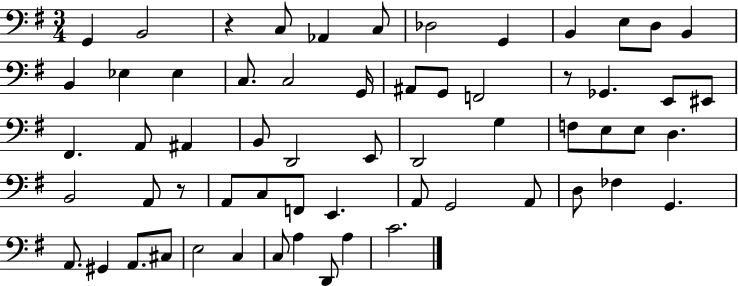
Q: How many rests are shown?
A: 3